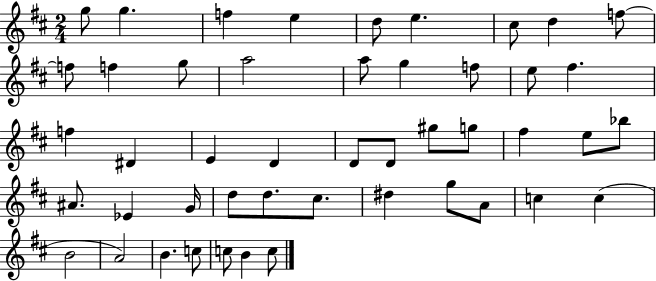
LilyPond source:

{
  \clef treble
  \numericTimeSignature
  \time 2/4
  \key d \major
  g''8 g''4. | f''4 e''4 | d''8 e''4. | cis''8 d''4 f''8~ | \break f''8 f''4 g''8 | a''2 | a''8 g''4 f''8 | e''8 fis''4. | \break f''4 dis'4 | e'4 d'4 | d'8 d'8 gis''8 g''8 | fis''4 e''8 bes''8 | \break ais'8. ees'4 g'16 | d''8 d''8. cis''8. | dis''4 g''8 a'8 | c''4 c''4( | \break b'2 | a'2) | b'4. c''8 | c''8 b'4 c''8 | \break \bar "|."
}